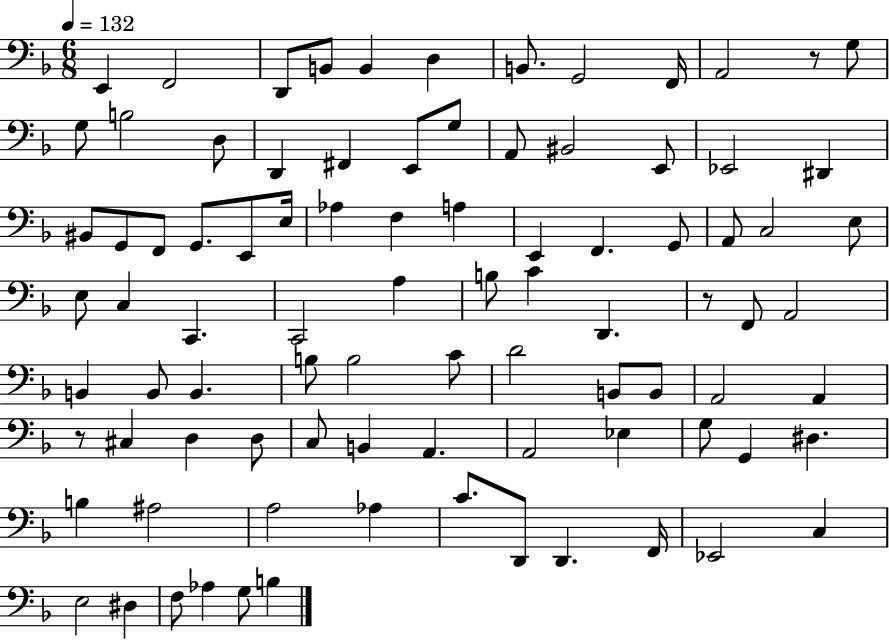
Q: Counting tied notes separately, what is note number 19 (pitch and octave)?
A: A2